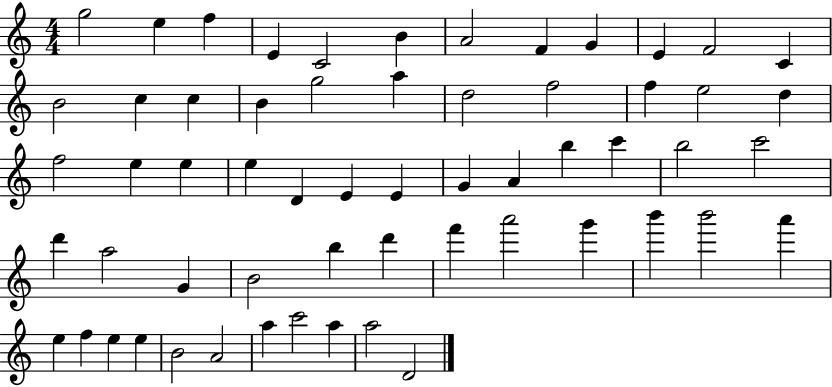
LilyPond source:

{
  \clef treble
  \numericTimeSignature
  \time 4/4
  \key c \major
  g''2 e''4 f''4 | e'4 c'2 b'4 | a'2 f'4 g'4 | e'4 f'2 c'4 | \break b'2 c''4 c''4 | b'4 g''2 a''4 | d''2 f''2 | f''4 e''2 d''4 | \break f''2 e''4 e''4 | e''4 d'4 e'4 e'4 | g'4 a'4 b''4 c'''4 | b''2 c'''2 | \break d'''4 a''2 g'4 | b'2 b''4 d'''4 | f'''4 a'''2 g'''4 | b'''4 b'''2 a'''4 | \break e''4 f''4 e''4 e''4 | b'2 a'2 | a''4 c'''2 a''4 | a''2 d'2 | \break \bar "|."
}